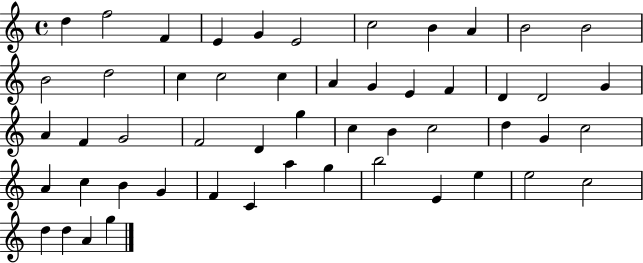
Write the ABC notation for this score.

X:1
T:
M:C
L:1/8
K:C
d2 f4 F2 | E2 G2 E4 | c4 B2 A2 | B4 B4 |
B4 d4 | c2 c4 c2 | A2 G2 E2 F2 | D2 D4 G2 |
A2 F2 G4 | F4 D2 g2 | c2 B2 c4 | d2 G2 c4 |
A2 c2 B2 G2 | F2 C2 a2 g2 | b4 E2 e2 | e4 c4 |
d2 d2 A2 g2 |]